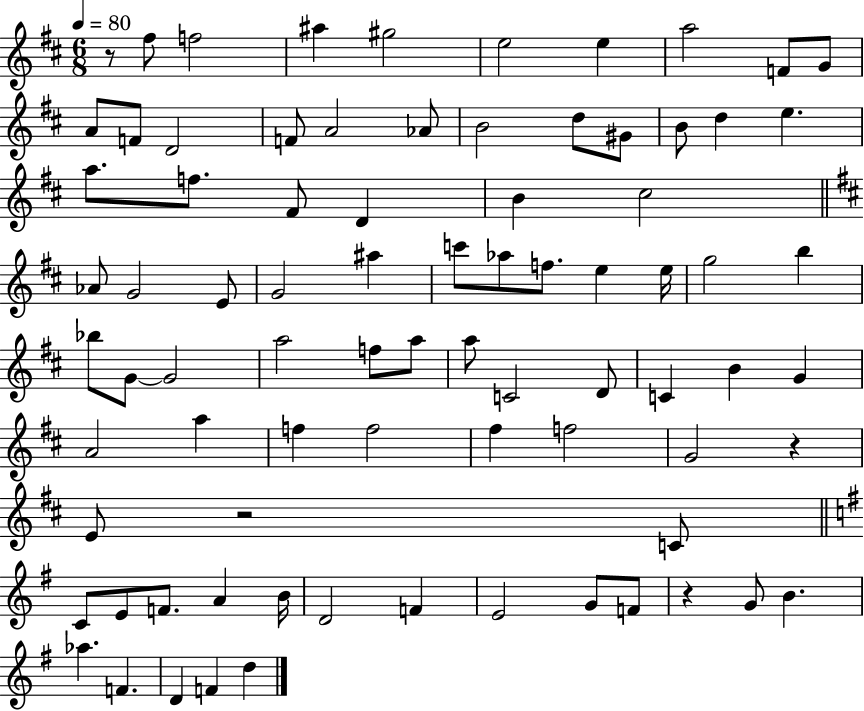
{
  \clef treble
  \numericTimeSignature
  \time 6/8
  \key d \major
  \tempo 4 = 80
  r8 fis''8 f''2 | ais''4 gis''2 | e''2 e''4 | a''2 f'8 g'8 | \break a'8 f'8 d'2 | f'8 a'2 aes'8 | b'2 d''8 gis'8 | b'8 d''4 e''4. | \break a''8. f''8. fis'8 d'4 | b'4 cis''2 | \bar "||" \break \key b \minor aes'8 g'2 e'8 | g'2 ais''4 | c'''8 aes''8 f''8. e''4 e''16 | g''2 b''4 | \break bes''8 g'8~ g'2 | a''2 f''8 a''8 | a''8 c'2 d'8 | c'4 b'4 g'4 | \break a'2 a''4 | f''4 f''2 | fis''4 f''2 | g'2 r4 | \break e'8 r2 c'8 | \bar "||" \break \key e \minor c'8 e'8 f'8. a'4 b'16 | d'2 f'4 | e'2 g'8 f'8 | r4 g'8 b'4. | \break aes''4. f'4. | d'4 f'4 d''4 | \bar "|."
}